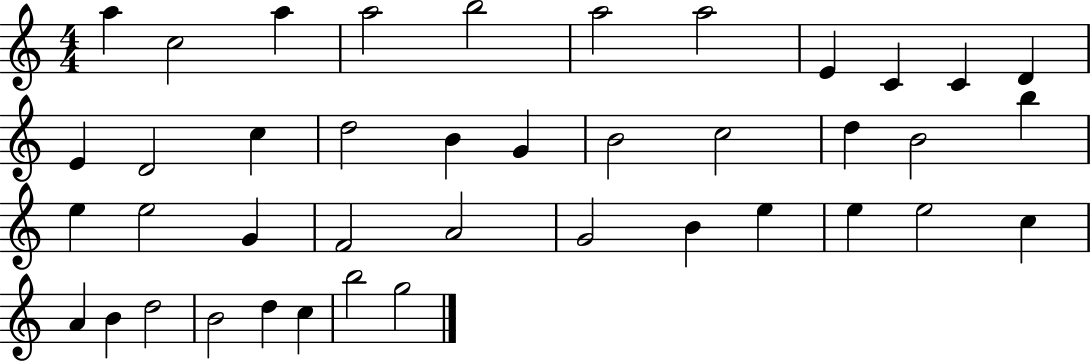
A5/q C5/h A5/q A5/h B5/h A5/h A5/h E4/q C4/q C4/q D4/q E4/q D4/h C5/q D5/h B4/q G4/q B4/h C5/h D5/q B4/h B5/q E5/q E5/h G4/q F4/h A4/h G4/h B4/q E5/q E5/q E5/h C5/q A4/q B4/q D5/h B4/h D5/q C5/q B5/h G5/h